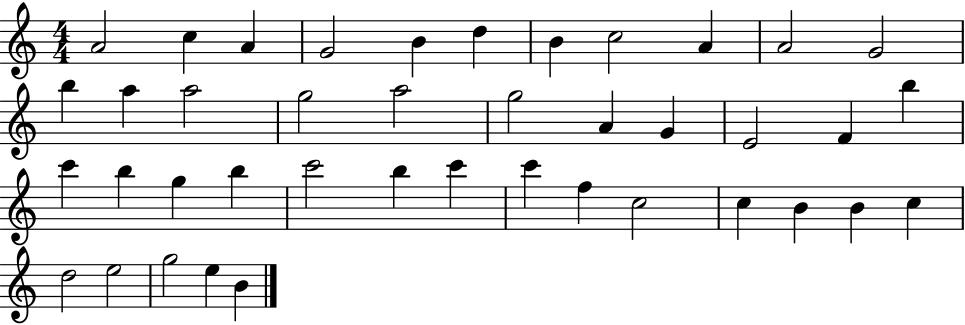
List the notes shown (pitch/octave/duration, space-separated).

A4/h C5/q A4/q G4/h B4/q D5/q B4/q C5/h A4/q A4/h G4/h B5/q A5/q A5/h G5/h A5/h G5/h A4/q G4/q E4/h F4/q B5/q C6/q B5/q G5/q B5/q C6/h B5/q C6/q C6/q F5/q C5/h C5/q B4/q B4/q C5/q D5/h E5/h G5/h E5/q B4/q